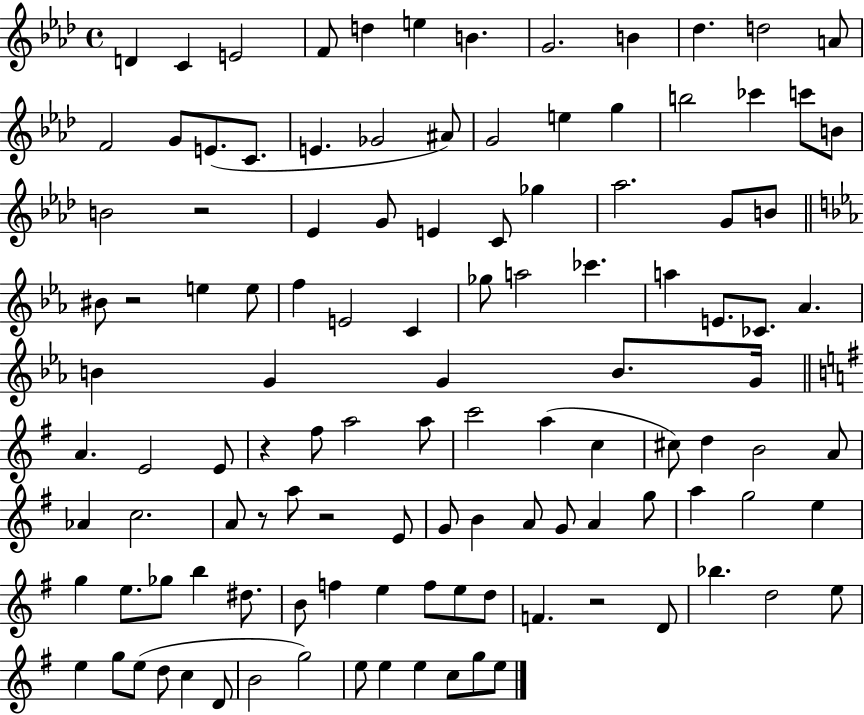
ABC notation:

X:1
T:
M:C
L:1/8
K:Ab
=D2 C2 =E4 | F =d2 =e2 =B3 | G6 =B2 | d3 =d4 =A |
F4 G (=E3/2 C3/2 | =E3 _G4 ^A) | G4 =e2 g2 | =b4 _c'2 =c' =B |
=B4 z4 | E2 G =E2 C _g2 | a6 G =B ||
K:Cm
^B z4 =e2 =e | f2 =E4 C2 | _g =a4 _c'3 | =a2 =E3/2 _C3/2 _A3 |
=B2 G2 G2 =B3/2 G/2 ||
K:G
A3 E4 E | z2 f a4 a | c'4 (a2 c2 | ^c) d2 B4 A |
_A2 c6 | A z a z4 E | G B2 A G A2 g | a2 g4 e2 |
g2 e3/2 _g b2 ^d3/2 | B =f2 e2 =f e d | =F3 z4 D | _b3 d4 e |
e2 g (e d c2 D | B4 g4) | e e2 e2 c g e |]